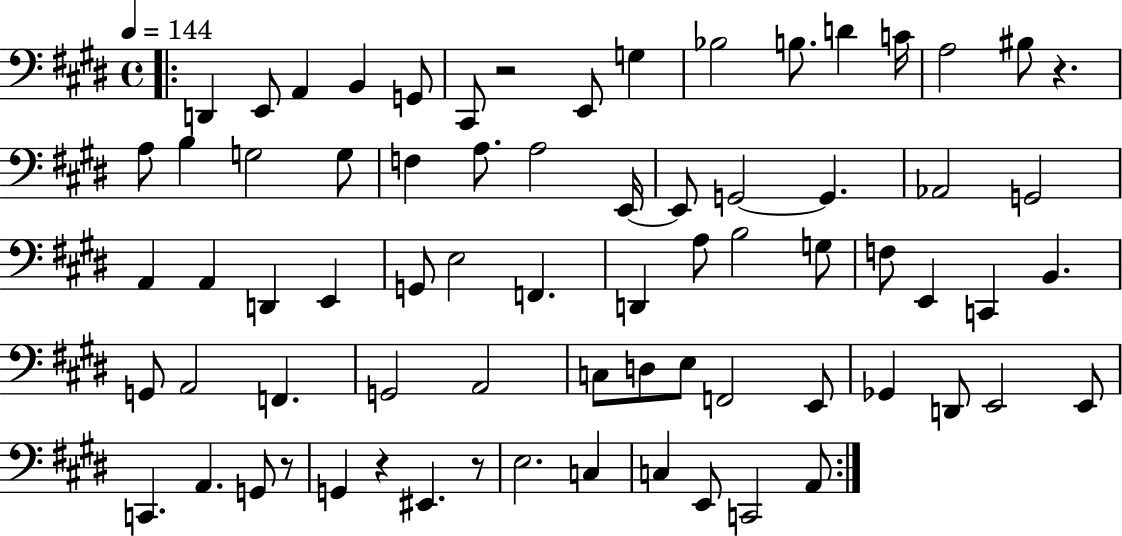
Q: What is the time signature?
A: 4/4